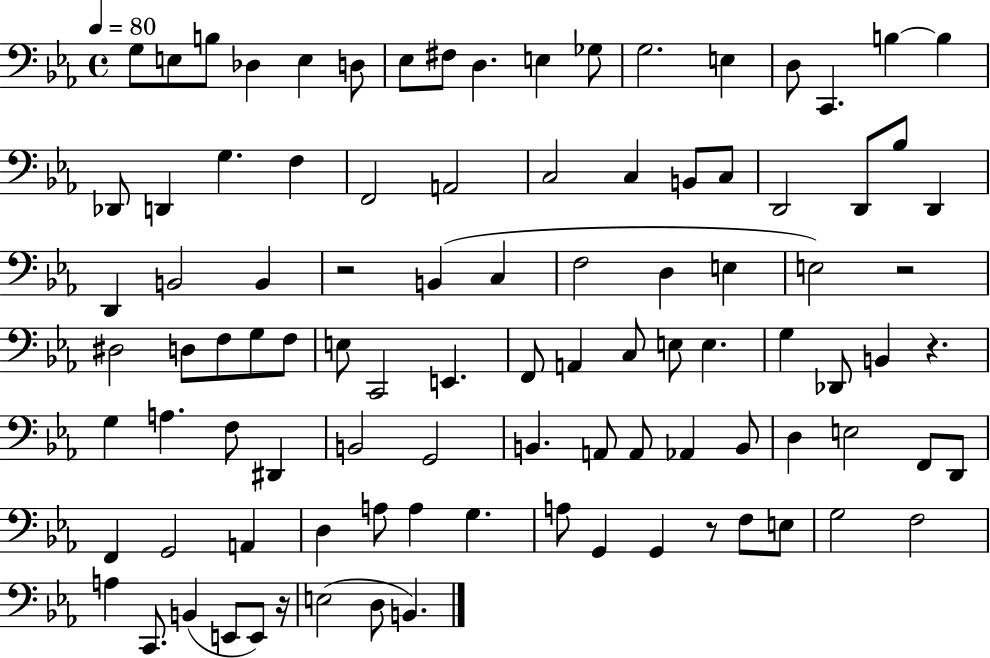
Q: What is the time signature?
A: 4/4